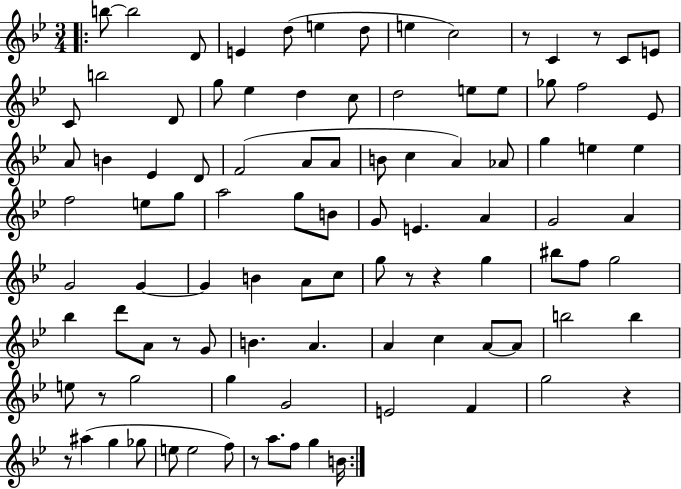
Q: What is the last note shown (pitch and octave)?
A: B4